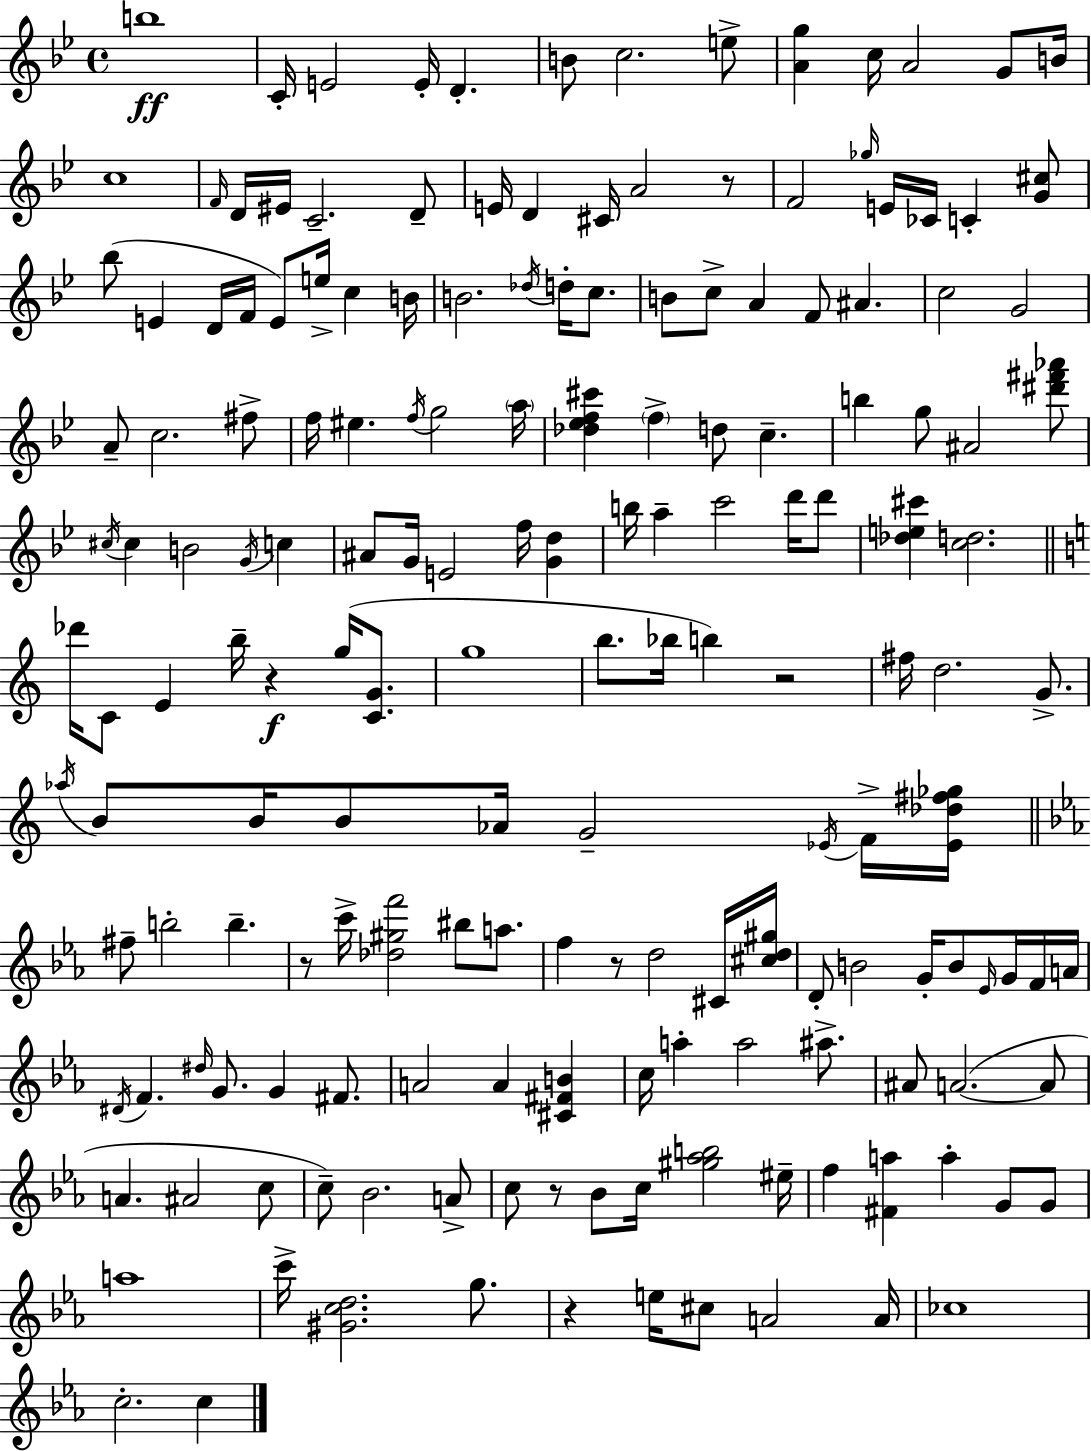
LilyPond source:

{
  \clef treble
  \time 4/4
  \defaultTimeSignature
  \key g \minor
  b''1\ff | c'16-. e'2 e'16-. d'4.-. | b'8 c''2. e''8-> | <a' g''>4 c''16 a'2 g'8 b'16 | \break c''1 | \grace { f'16 } d'16 eis'16 c'2.-- d'8-- | e'16 d'4 cis'16 a'2 r8 | f'2 \grace { ges''16 } e'16 ces'16 c'4-. <g' cis''>8 | \break bes''8( e'4 d'16 f'16 e'8) e''16-> c''4 b'16 | b'2. \acciaccatura { des''16 } d''16-. c''8. | b'8 c''8-> a'4 f'8 ais'4. | c''2 g'2 | \break a'8-- c''2. fis''8-> | f''16 eis''4. \acciaccatura { f''16 } g''2 \parenthesize a''16 | <des'' ees'' f'' cis'''>4 \parenthesize f''4-> d''8 c''4.-- | b''4 g''8 ais'2 <dis''' fis''' aes'''>8 | \break \acciaccatura { cis''16 } cis''4 b'2 \acciaccatura { g'16 } c''4 | ais'8 g'16 e'2 f''16 <g' d''>4 | b''16 a''4-- c'''2 d'''16 d'''8 | <des'' e'' cis'''>4 <c'' d''>2. | \break \bar "||" \break \key c \major des'''16 c'8 e'4 b''16-- r4\f g''16( <c' g'>8. | g''1 | b''8. bes''16 b''4) r2 | fis''16 d''2. g'8.-> | \break \acciaccatura { aes''16 } b'8 b'16 b'8 aes'16 g'2-- \acciaccatura { ees'16 } f'16-> <ees' des'' fis'' ges''>16 | \bar "||" \break \key ees \major fis''8-- b''2-. b''4.-- | r8 c'''16-> <des'' gis'' f'''>2 bis''8 a''8. | f''4 r8 d''2 cis'16 <cis'' d'' gis''>16 | d'8-. b'2 g'16-. b'8 \grace { ees'16 } g'16 f'16 a'16 | \break \acciaccatura { dis'16 } f'4. \grace { dis''16 } g'8. g'4 fis'8. | a'2 a'4 <cis' fis' b'>4 | c''16 a''4-. a''2 ais''8.-> | ais'8 a'2.~( a'8 | \break a'4. ais'2 c''8 | c''8--) bes'2. a'8-> | c''8 r8 bes'8 c''16 <gis'' aes'' b''>2 eis''16-- | f''4 <fis' a''>4 a''4-. g'8 g'8 | \break a''1 | c'''16-> <gis' c'' d''>2. g''8. | r4 e''16 cis''8 a'2 a'16 | ces''1 | \break c''2.-. c''4 | \bar "|."
}